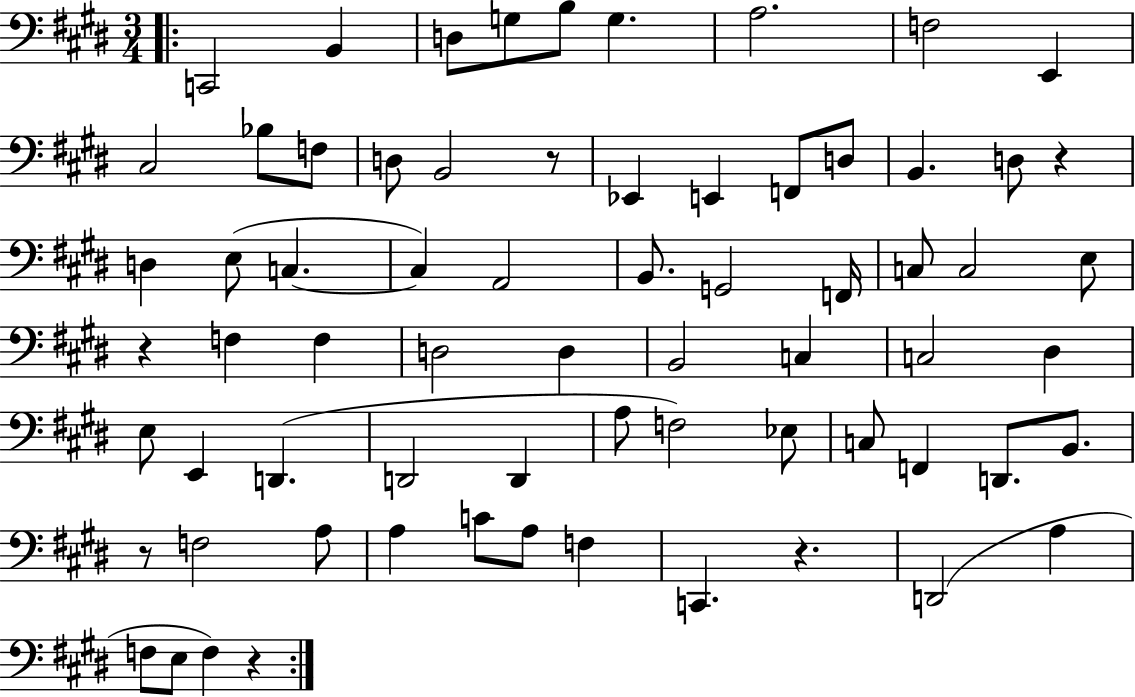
C2/h B2/q D3/e G3/e B3/e G3/q. A3/h. F3/h E2/q C#3/h Bb3/e F3/e D3/e B2/h R/e Eb2/q E2/q F2/e D3/e B2/q. D3/e R/q D3/q E3/e C3/q. C3/q A2/h B2/e. G2/h F2/s C3/e C3/h E3/e R/q F3/q F3/q D3/h D3/q B2/h C3/q C3/h D#3/q E3/e E2/q D2/q. D2/h D2/q A3/e F3/h Eb3/e C3/e F2/q D2/e. B2/e. R/e F3/h A3/e A3/q C4/e A3/e F3/q C2/q. R/q. D2/h A3/q F3/e E3/e F3/q R/q